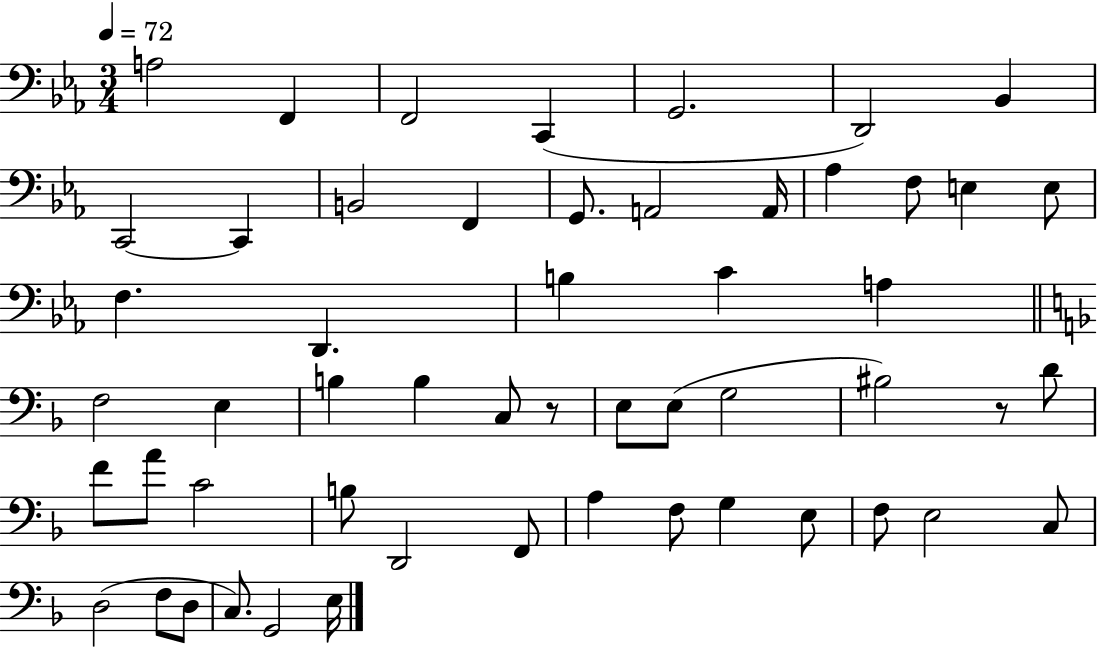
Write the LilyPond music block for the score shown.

{
  \clef bass
  \numericTimeSignature
  \time 3/4
  \key ees \major
  \tempo 4 = 72
  a2 f,4 | f,2 c,4( | g,2. | d,2) bes,4 | \break c,2~ c,4 | b,2 f,4 | g,8. a,2 a,16 | aes4 f8 e4 e8 | \break f4. d,4. | b4 c'4 a4 | \bar "||" \break \key d \minor f2 e4 | b4 b4 c8 r8 | e8 e8( g2 | bis2) r8 d'8 | \break f'8 a'8 c'2 | b8 d,2 f,8 | a4 f8 g4 e8 | f8 e2 c8 | \break d2( f8 d8 | c8.) g,2 e16 | \bar "|."
}